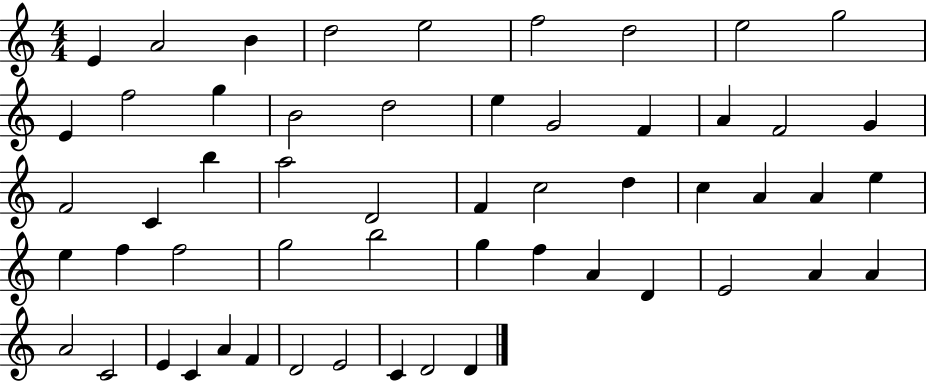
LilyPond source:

{
  \clef treble
  \numericTimeSignature
  \time 4/4
  \key c \major
  e'4 a'2 b'4 | d''2 e''2 | f''2 d''2 | e''2 g''2 | \break e'4 f''2 g''4 | b'2 d''2 | e''4 g'2 f'4 | a'4 f'2 g'4 | \break f'2 c'4 b''4 | a''2 d'2 | f'4 c''2 d''4 | c''4 a'4 a'4 e''4 | \break e''4 f''4 f''2 | g''2 b''2 | g''4 f''4 a'4 d'4 | e'2 a'4 a'4 | \break a'2 c'2 | e'4 c'4 a'4 f'4 | d'2 e'2 | c'4 d'2 d'4 | \break \bar "|."
}